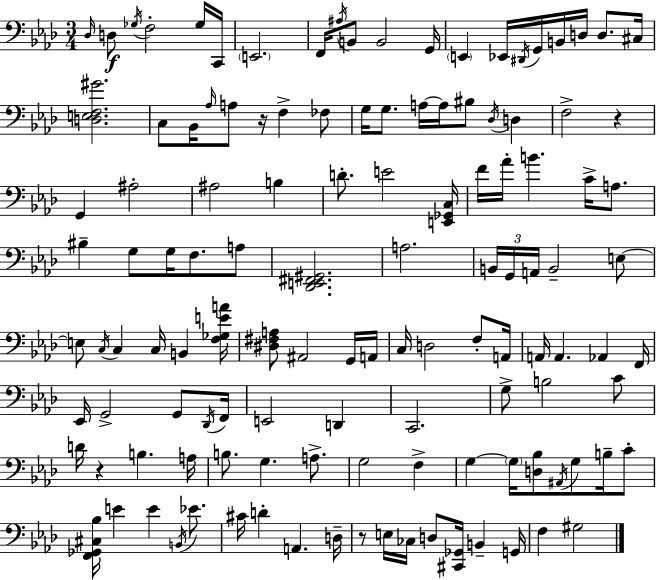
{
  \clef bass
  \numericTimeSignature
  \time 3/4
  \key f \minor
  \grace { des16 }\f d8 \acciaccatura { ges16 } f2-. ges16 c,16 | \parenthesize e,2. | f,16 \acciaccatura { ais16 } b,8 b,2 g,16 | \parenthesize e,4 ees,16 \acciaccatura { dis,16 } g,16 b,16 d16 d8. cis16 | \break <d e f gis'>2. | c8 bes,16 \grace { aes16 } a8 r16 f4-> fes8 | g16 g8. a16~ a16 bis8 \acciaccatura { des16 } d4 | f2-> r4 | \break g,4 ais2-. | ais2 b4 | d'8.-. e'2 <e, ges, c>16 | f'16 aes'16-. b'4. c'16-> a8. | \break bis4-- g8 g16 f8. a8 | <des, e, fis, gis,>2. | a2. | \tuplet 3/2 { b,16 g,16 a,16 } b,2-- e8~ | \break e8 \acciaccatura { c16 } c4 c16 b,4 <f ges e' a'>16 | <dis fis a>8 ais,2 g,16 a,16 | c16 d2 f8-. a,16 | a,16 a,4. aes,4 f,16 | \break ees,16 g,2-> g,8 \acciaccatura { des,16 } f,16 | e,2 d,4 | c,2. | g8-> b2 c'8 | \break d'16 r4 b4. a16 | b8. g4. a8.-> | g2 f4-> | g4~ \parenthesize g16 <d bes>8 \acciaccatura { ais,16 } g8 b16-- c'8-. | \break <f, ges, cis bes>16 e'4 e'4 \acciaccatura { b,16 } ees'8. | cis'16 d'4-. a,4. d16-- | r8 e16 ces16 d8 <cis, ges,>16 b,4-- g,16 | f4 gis2 | \break \bar "|."
}